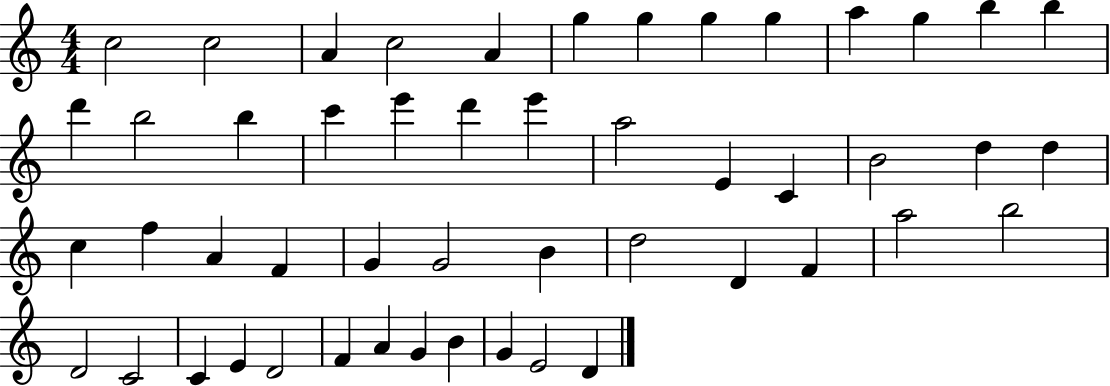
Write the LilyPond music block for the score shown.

{
  \clef treble
  \numericTimeSignature
  \time 4/4
  \key c \major
  c''2 c''2 | a'4 c''2 a'4 | g''4 g''4 g''4 g''4 | a''4 g''4 b''4 b''4 | \break d'''4 b''2 b''4 | c'''4 e'''4 d'''4 e'''4 | a''2 e'4 c'4 | b'2 d''4 d''4 | \break c''4 f''4 a'4 f'4 | g'4 g'2 b'4 | d''2 d'4 f'4 | a''2 b''2 | \break d'2 c'2 | c'4 e'4 d'2 | f'4 a'4 g'4 b'4 | g'4 e'2 d'4 | \break \bar "|."
}